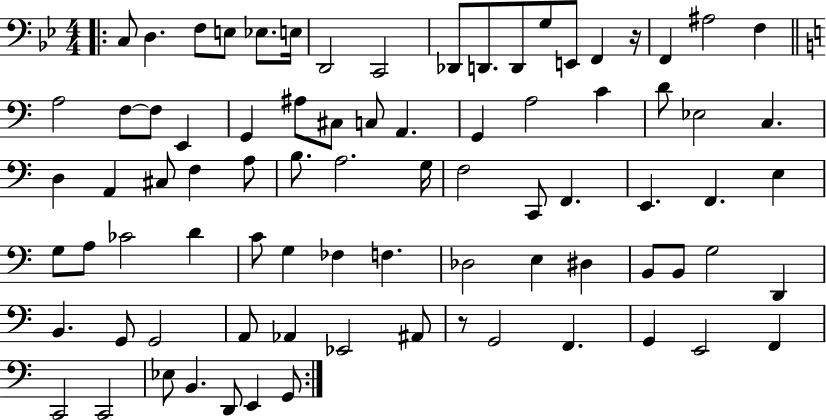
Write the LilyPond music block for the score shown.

{
  \clef bass
  \numericTimeSignature
  \time 4/4
  \key bes \major
  \repeat volta 2 { \bar ".|:" c8 d4. f8 e8 ees8. e16 | d,2 c,2 | des,8 d,8. d,8 g8 e,8 f,4 r16 | f,4 ais2 f4 | \break \bar "||" \break \key c \major a2 f8~ f8 e,4 | g,4 ais8 cis8 c8 a,4. | g,4 a2 c'4 | d'8 ees2 c4. | \break d4 a,4 cis8 f4 a8 | b8. a2. g16 | f2 c,8 f,4. | e,4. f,4. e4 | \break g8 a8 ces'2 d'4 | c'8 g4 fes4 f4. | des2 e4 dis4 | b,8 b,8 g2 d,4 | \break b,4. g,8 g,2 | a,8 aes,4 ees,2 ais,8 | r8 g,2 f,4. | g,4 e,2 f,4 | \break c,2 c,2 | ees8 b,4. d,8 e,4 g,8 | }
}